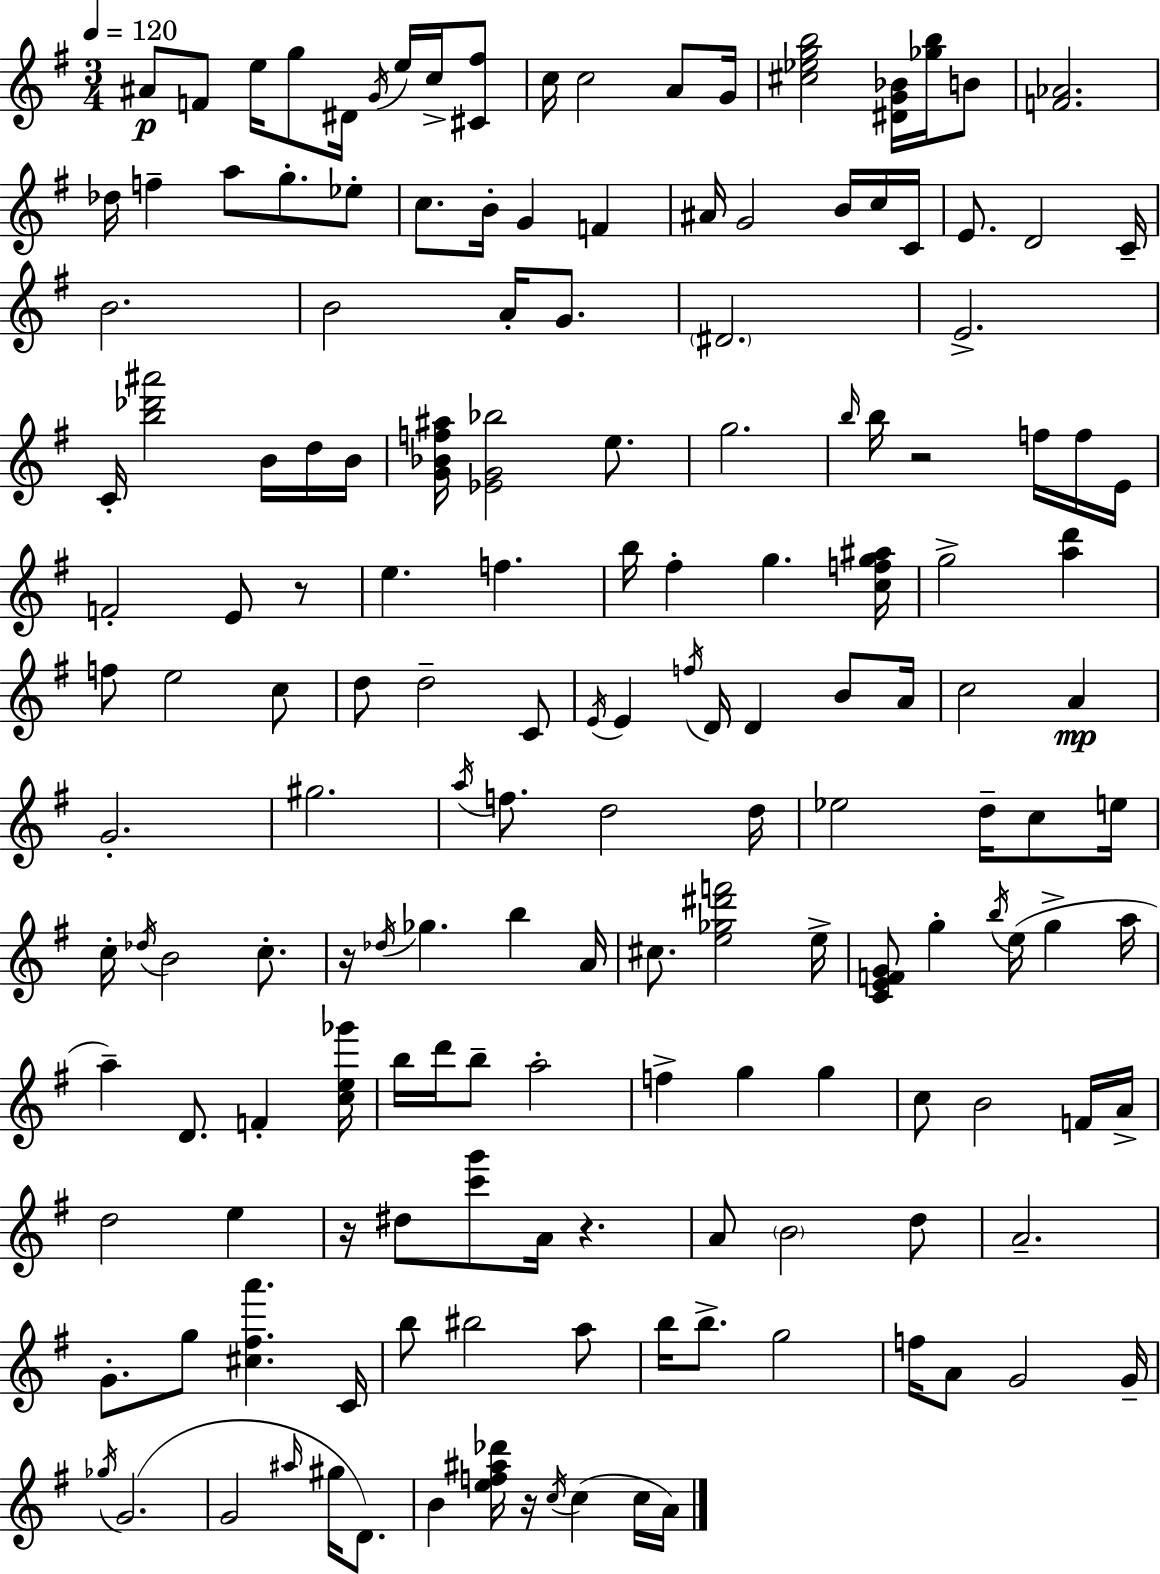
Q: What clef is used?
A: treble